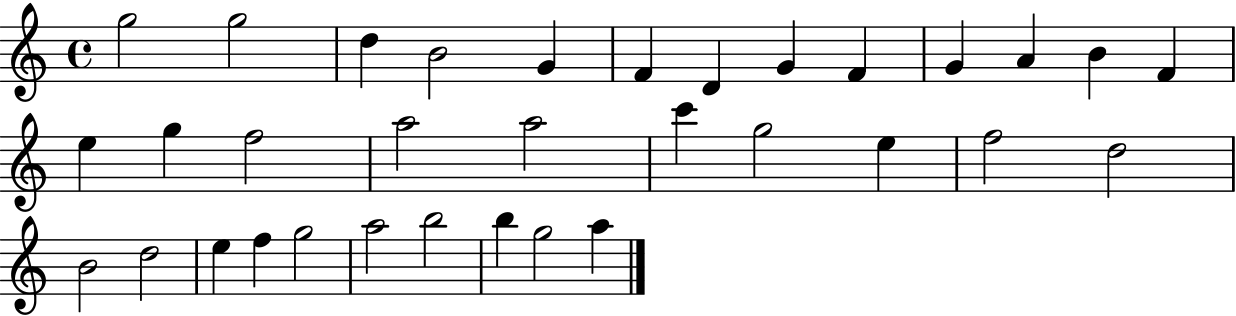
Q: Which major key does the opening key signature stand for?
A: C major